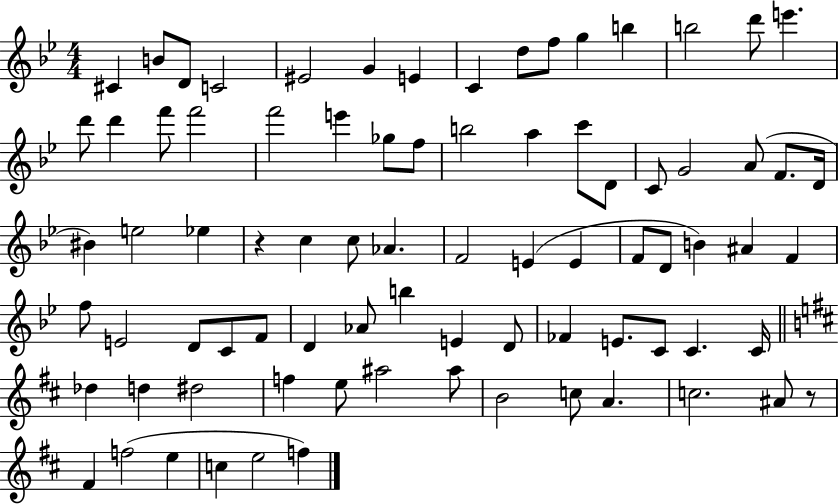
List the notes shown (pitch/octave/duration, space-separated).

C#4/q B4/e D4/e C4/h E#4/h G4/q E4/q C4/q D5/e F5/e G5/q B5/q B5/h D6/e E6/q. D6/e D6/q F6/e F6/h F6/h E6/q Gb5/e F5/e B5/h A5/q C6/e D4/e C4/e G4/h A4/e F4/e. D4/s B#4/q E5/h Eb5/q R/q C5/q C5/e Ab4/q. F4/h E4/q E4/q F4/e D4/e B4/q A#4/q F4/q F5/e E4/h D4/e C4/e F4/e D4/q Ab4/e B5/q E4/q D4/e Fb4/q E4/e. C4/e C4/q. C4/s Db5/q D5/q D#5/h F5/q E5/e A#5/h A#5/e B4/h C5/e A4/q. C5/h. A#4/e R/e F#4/q F5/h E5/q C5/q E5/h F5/q